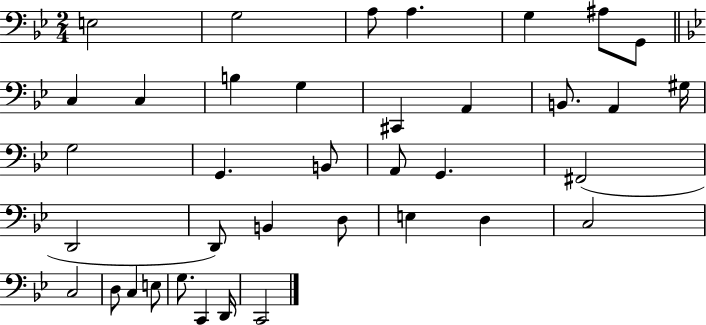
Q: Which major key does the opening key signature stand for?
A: Bb major